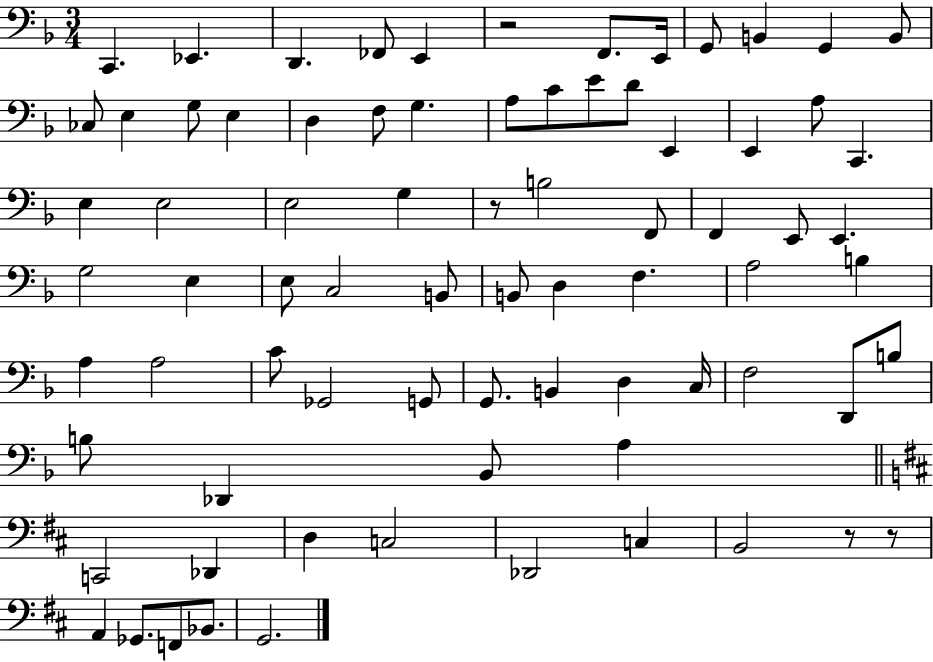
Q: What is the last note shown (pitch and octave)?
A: G2